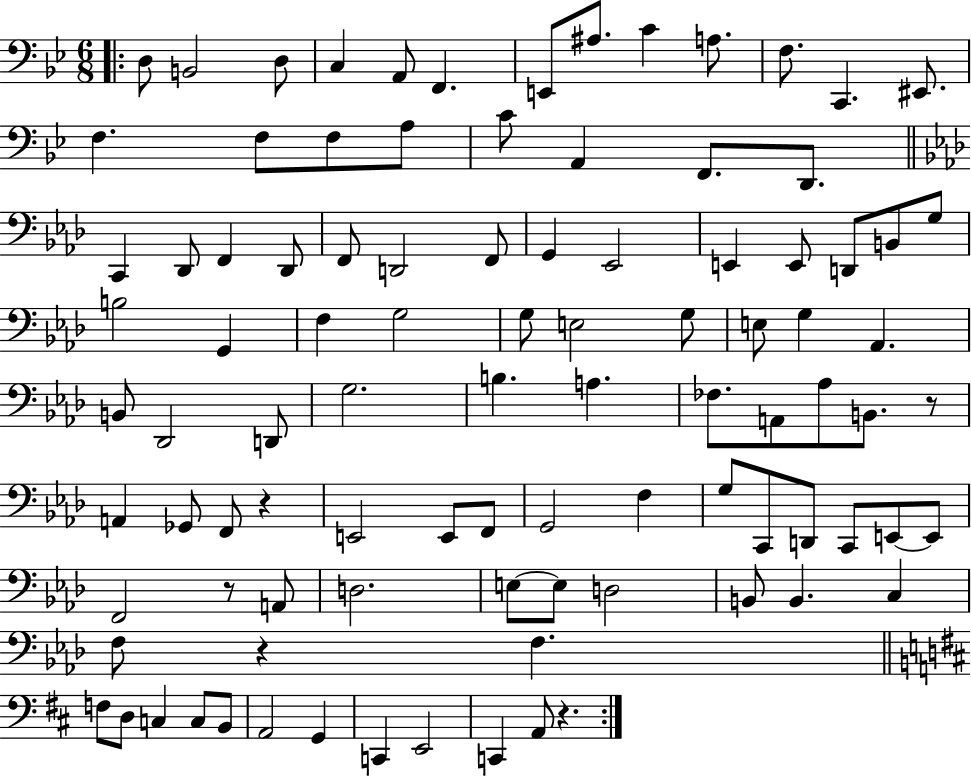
X:1
T:
M:6/8
L:1/8
K:Bb clef=bass
|: D, =B,,4 D, | C,2 A,, F,,3 | =E,, ^A,3/2 C2 =A,3/2 | F,3/2 C,,3 ^E,,3/2 |
F,3 F, F, A, | C A,,2 F,,3/2 D,,3/2 ||
K:Ab clef=bass
C,,2 D,, F,,2 D,, | F,, =D,,4 F,, | G,,2 E,,4 | =E,,2 =E,, =D,, =B,, G, |
=B,4 G,,2 | F,2 G,4 | G, =E,4 G, | =E, G,2 A,,3 |
=B,, D,,4 =D,, | G,6 | =B,3 =A,3 | _F,3/2 =A,, _A, =B,,3/2 z |
=A,,2 _G,, F,, z2 | =E,,4 =E,, F,, | G,,4 F,2 | G, C,, =D,, C,, =E,,- =E,, |
F,,4 z =A,, | =D,6 | =E,- =E, =D,4 | =B,, =B,,3 C,2 |
F, z2 F,3 ||
K:D clef=bass
=F, D, =C,2 =C, B,, | A,,4 G,,2 | =C,,2 E,,4 | =C,,2 A,, z3 :|